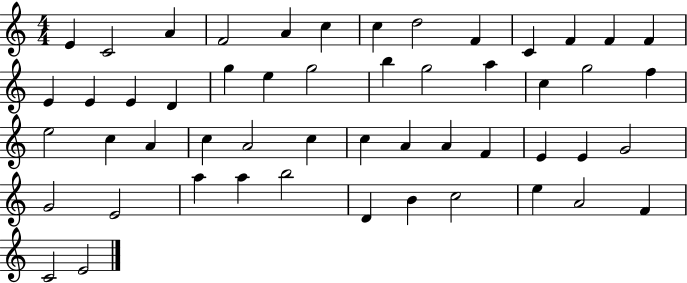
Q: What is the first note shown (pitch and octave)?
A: E4